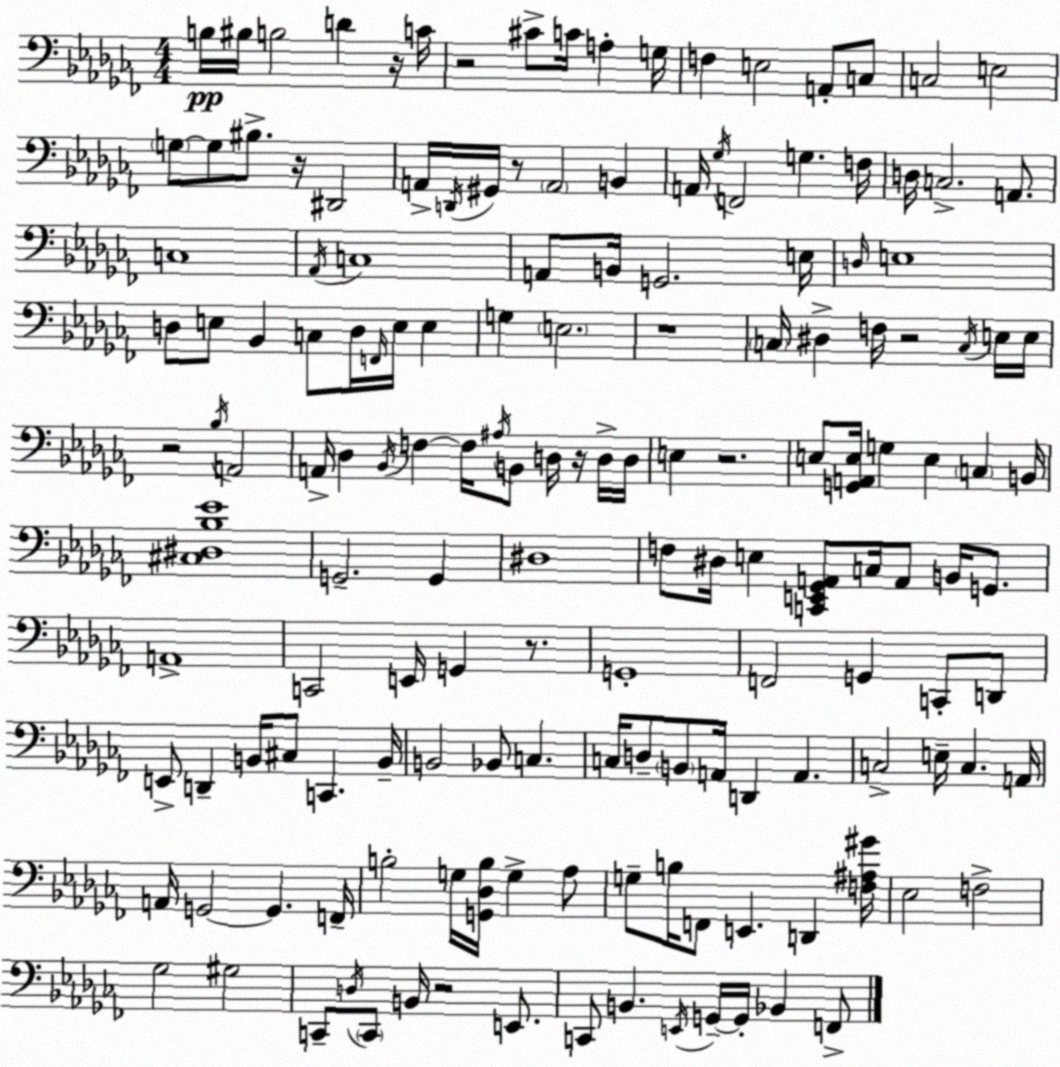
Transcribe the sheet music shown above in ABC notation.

X:1
T:
M:4/4
L:1/8
K:Abm clef=bass
!pp!=B,/2 ^B,/2 =B,4 =D2 z/2 =C/2 | z4 !accent!^C =C/2 .=A,2 =G,/2 | =F,2 =E,4 .=A,, =C, | =C,4 =E,4 |
=G,- =G, !accent!^B,3/2 z/2 ^D,,4 | !accent!=A,,/2 {/=D,,/2} ^G,,/2 z =A,,4 =B,,2 | =A,,/2 {/G,/2} =F,,4 =G,3 =F,/2 | =D,/2 !accent!=C,6 =A,,3/2 |
=C,8 | {/A,,/2} =C,8 | =A,, =B,,/2 =G,,6 =E,/2 | {=D,/2} =E,8 |
=D, =E, B,,2 =C, =D,/2 {=F,,/2} =E,/2 =E,2 | =G,2 =E,6 | z8 | =C,/2 !accent!^D,2 =F,/2 z4 {/=C,/2} =E,/2 =E,/2 |
z4 {/B,/2} =A,,4 | !accent!=A,,/2 D,2 {/B,,/2} =F,2- =F,/2 {/^A,/2} =B,, =D,/2 z/2 !accent!=D,/2 =D,/2 | =E,2 z6 | =E, [=G,,=A,,=E,]/2 =G,2 =E,2 =C,2 =B,,/2 |
[^C,^D,B,E]8 | !tenuto!=G,,6 =G,,2 | ^D,8 | =F, ^D,/2 =E,2 [=C,,=E,,G,,=A,,] =C,/2 =A,, =B,,/2 =G,,3/2 |
!accent!=A,,8 | =C,,4 =E,,/2 =G,,2 z3/2 | .=G,,8 | =F,,4 =G,,2 .=C,, =D,, |
!accent!=E,, !tenuto!=D,,2 =B,,/2 ^C, =C,,3 !tenuto!=B,,/2 | =B,,4 _B,, =C,3 | =C,/2 !tenuto!=D, =B,, =A,,/2 =D,,2 =A,,3 | !accent!=C,4 !tenuto!=E,/2 =C,3 =A,,/2 |
=A,,/2 =G,,4- =G,,3 !tenuto!=F,,/2 | .=B,4 =G,/2 [=G,,D,=B,]/2 !accent!=G,2 A, | !tenuto!=G, =B,/2 =F,, =E,,3 =D,,2 [=F,^A,^G]/2 | E,4 !accent!=F,4 |
G,4 ^G,4 | !tenuto!=C,, {/=D,/2} =C,, =B,,/2 z4 =E,,3/2 | =C,, =B,,3 {/=E,,/2} !tenuto!=G,,/2- .=G,,/2 _B,,2 !accent!=F,, |]